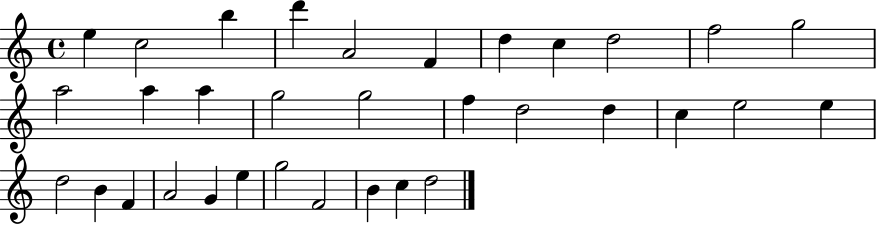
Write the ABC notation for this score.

X:1
T:
M:C
L:1/8
K:C
e2 c4 b2 | d'2 A4 F2 | d2 c2 d4 | f4 g4 |
a4 a2 a2 | g4 g4 | f2 d4 d2 | c2 e4 e2 |
d4 B2 F2 | A4 G2 e2 | g4 F4 | B2 c2 d4 |]